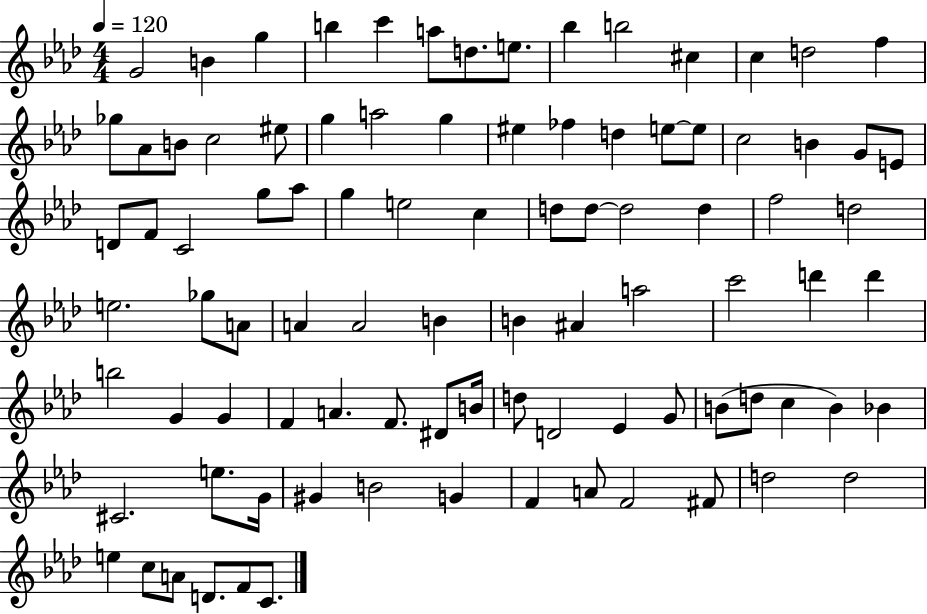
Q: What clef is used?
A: treble